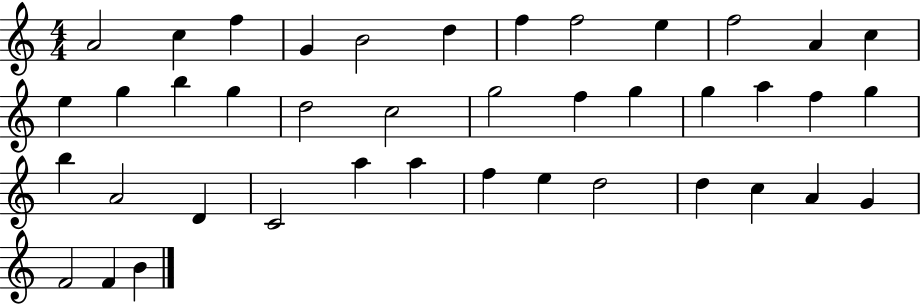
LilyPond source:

{
  \clef treble
  \numericTimeSignature
  \time 4/4
  \key c \major
  a'2 c''4 f''4 | g'4 b'2 d''4 | f''4 f''2 e''4 | f''2 a'4 c''4 | \break e''4 g''4 b''4 g''4 | d''2 c''2 | g''2 f''4 g''4 | g''4 a''4 f''4 g''4 | \break b''4 a'2 d'4 | c'2 a''4 a''4 | f''4 e''4 d''2 | d''4 c''4 a'4 g'4 | \break f'2 f'4 b'4 | \bar "|."
}